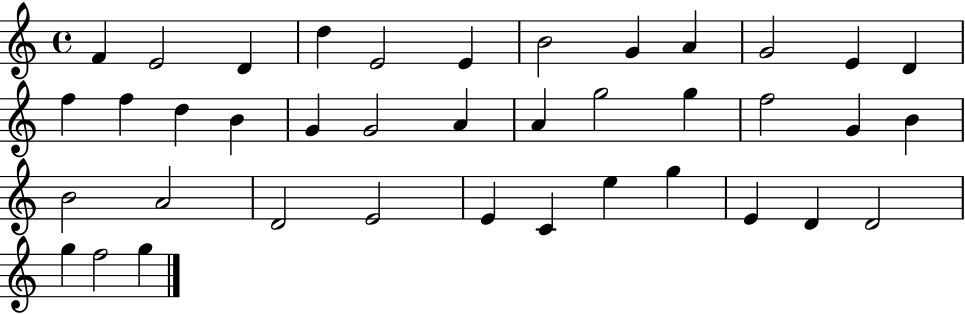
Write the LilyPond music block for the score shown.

{
  \clef treble
  \time 4/4
  \defaultTimeSignature
  \key c \major
  f'4 e'2 d'4 | d''4 e'2 e'4 | b'2 g'4 a'4 | g'2 e'4 d'4 | \break f''4 f''4 d''4 b'4 | g'4 g'2 a'4 | a'4 g''2 g''4 | f''2 g'4 b'4 | \break b'2 a'2 | d'2 e'2 | e'4 c'4 e''4 g''4 | e'4 d'4 d'2 | \break g''4 f''2 g''4 | \bar "|."
}